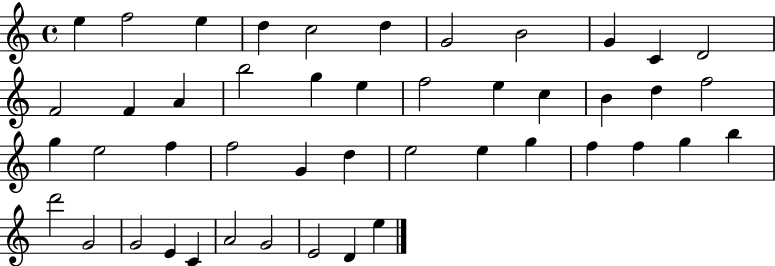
E5/q F5/h E5/q D5/q C5/h D5/q G4/h B4/h G4/q C4/q D4/h F4/h F4/q A4/q B5/h G5/q E5/q F5/h E5/q C5/q B4/q D5/q F5/h G5/q E5/h F5/q F5/h G4/q D5/q E5/h E5/q G5/q F5/q F5/q G5/q B5/q D6/h G4/h G4/h E4/q C4/q A4/h G4/h E4/h D4/q E5/q